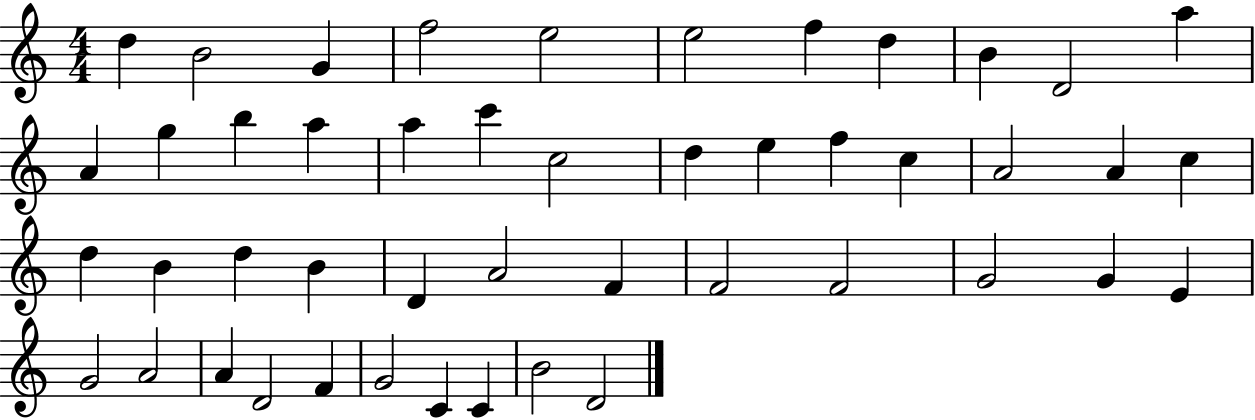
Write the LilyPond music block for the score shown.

{
  \clef treble
  \numericTimeSignature
  \time 4/4
  \key c \major
  d''4 b'2 g'4 | f''2 e''2 | e''2 f''4 d''4 | b'4 d'2 a''4 | \break a'4 g''4 b''4 a''4 | a''4 c'''4 c''2 | d''4 e''4 f''4 c''4 | a'2 a'4 c''4 | \break d''4 b'4 d''4 b'4 | d'4 a'2 f'4 | f'2 f'2 | g'2 g'4 e'4 | \break g'2 a'2 | a'4 d'2 f'4 | g'2 c'4 c'4 | b'2 d'2 | \break \bar "|."
}